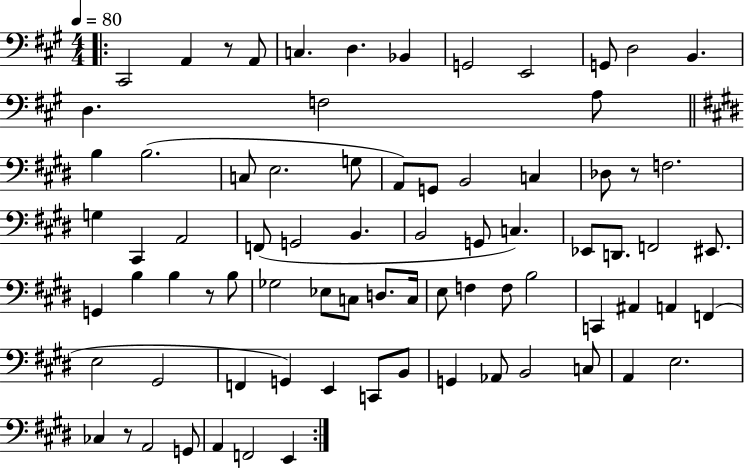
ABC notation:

X:1
T:
M:4/4
L:1/8
Q:1/4=80
K:A clef=bass
|: C,,4 A,,2 z A,, | =C,3 D,3 _B,,2 | =G,,4 E,,4 | =G,, D,4 B,,3 |
D,3 =F,4 A, ||
K:E clef=bass
B,2 (B,6 | =C, E,6 =G, | A,,) =G,, B,,4 =C,2 | _D, z =F,6 |
=G,2 C,,2 A,,4 | (=F,, =G,,4 B,,3 | B,,4 =G,, =C,3) | _E,, =D,,3/2 =F,,4 ^E,,3/2 |
=G,,2 B,2 B,2 z B, | _G,4 _E, =C, =D,3/2 =C,/2 | E, =F,2 =F, B,4 | =C,,2 ^A,,2 =A,,2 (=F,,2 |
E,4 G,,4 | =F,,2 =G,,2) E,,2 =C,, B,, | =G,,2 _A,, B,,4 =C, | A,,2 E,6 |
_C,2 z A,,4 =G,, | A,,2 =F,,4 E,,2 :|